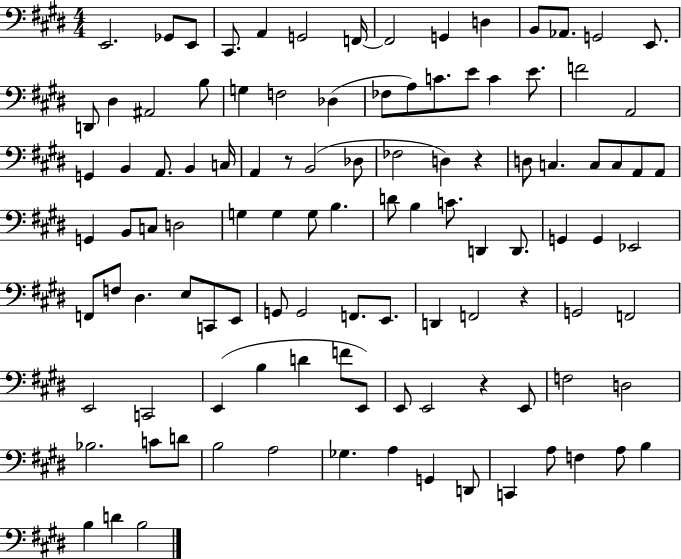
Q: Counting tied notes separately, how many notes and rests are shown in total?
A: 108